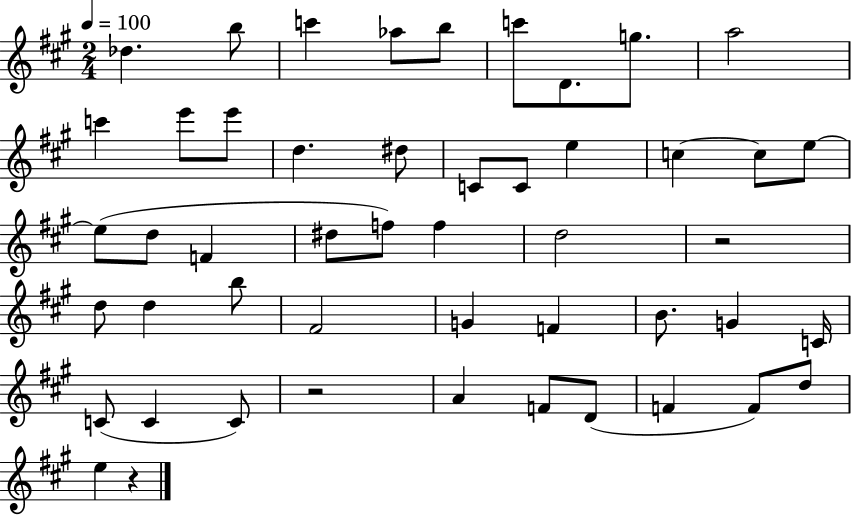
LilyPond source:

{
  \clef treble
  \numericTimeSignature
  \time 2/4
  \key a \major
  \tempo 4 = 100
  des''4. b''8 | c'''4 aes''8 b''8 | c'''8 d'8. g''8. | a''2 | \break c'''4 e'''8 e'''8 | d''4. dis''8 | c'8 c'8 e''4 | c''4~ c''8 e''8~ | \break e''8( d''8 f'4 | dis''8 f''8) f''4 | d''2 | r2 | \break d''8 d''4 b''8 | fis'2 | g'4 f'4 | b'8. g'4 c'16 | \break c'8( c'4 c'8) | r2 | a'4 f'8 d'8( | f'4 f'8) d''8 | \break e''4 r4 | \bar "|."
}